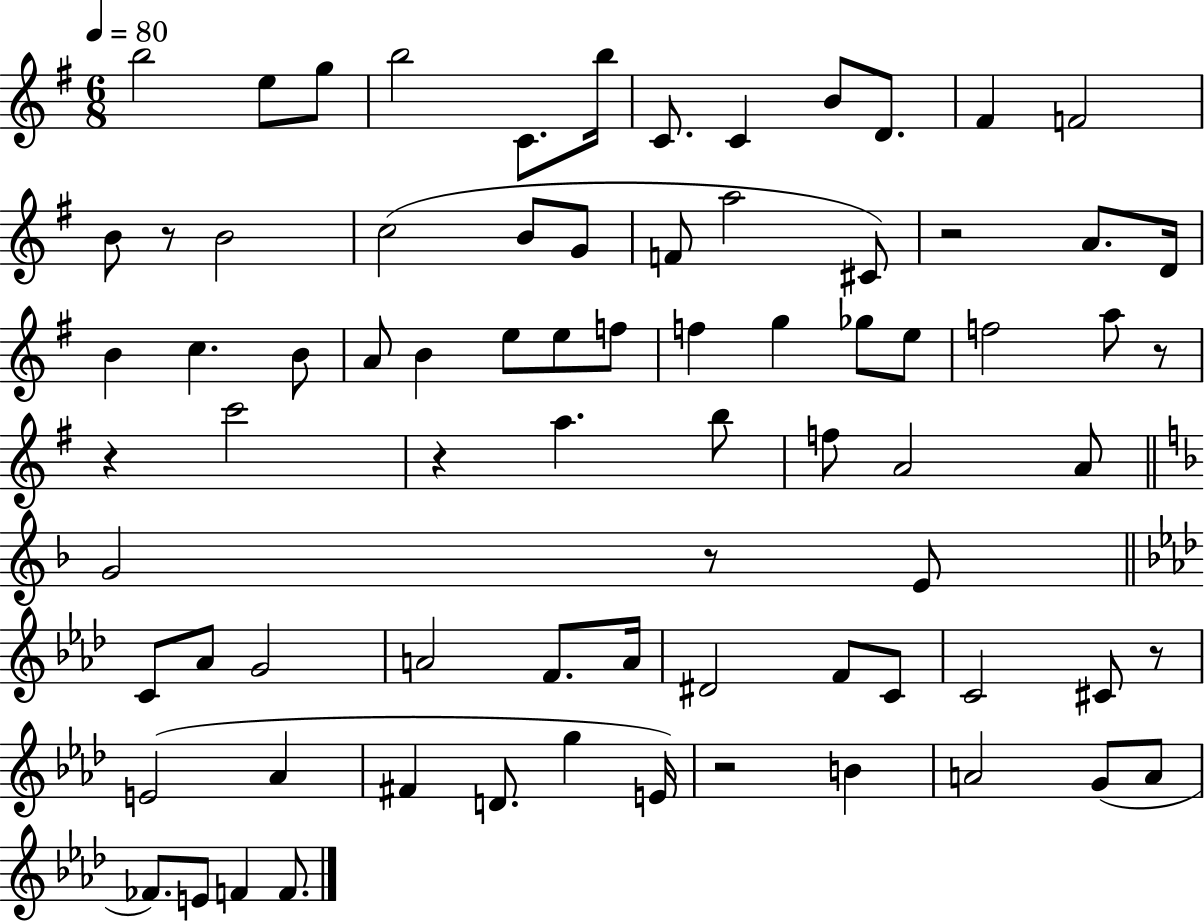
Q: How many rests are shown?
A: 8